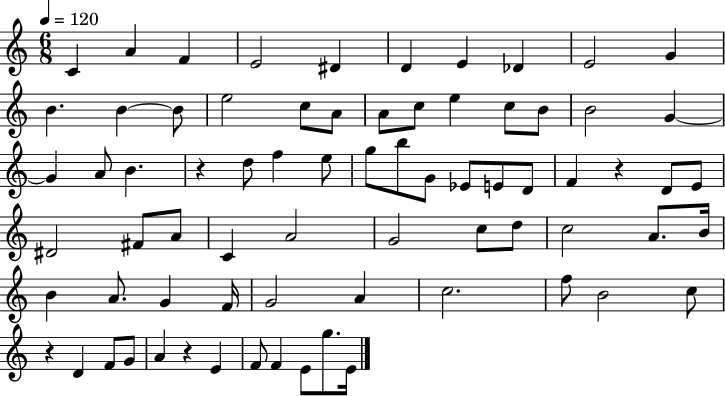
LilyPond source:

{
  \clef treble
  \numericTimeSignature
  \time 6/8
  \key c \major
  \tempo 4 = 120
  c'4 a'4 f'4 | e'2 dis'4 | d'4 e'4 des'4 | e'2 g'4 | \break b'4. b'4~ b'8 | e''2 c''8 a'8 | a'8 c''8 e''4 c''8 b'8 | b'2 g'4~ | \break g'4 a'8 b'4. | r4 d''8 f''4 e''8 | g''8 b''8 g'8 ees'8 e'8 d'8 | f'4 r4 d'8 e'8 | \break dis'2 fis'8 a'8 | c'4 a'2 | g'2 c''8 d''8 | c''2 a'8. b'16 | \break b'4 a'8. g'4 f'16 | g'2 a'4 | c''2. | f''8 b'2 c''8 | \break r4 d'4 f'8 g'8 | a'4 r4 e'4 | f'8 f'4 e'8 g''8. e'16 | \bar "|."
}